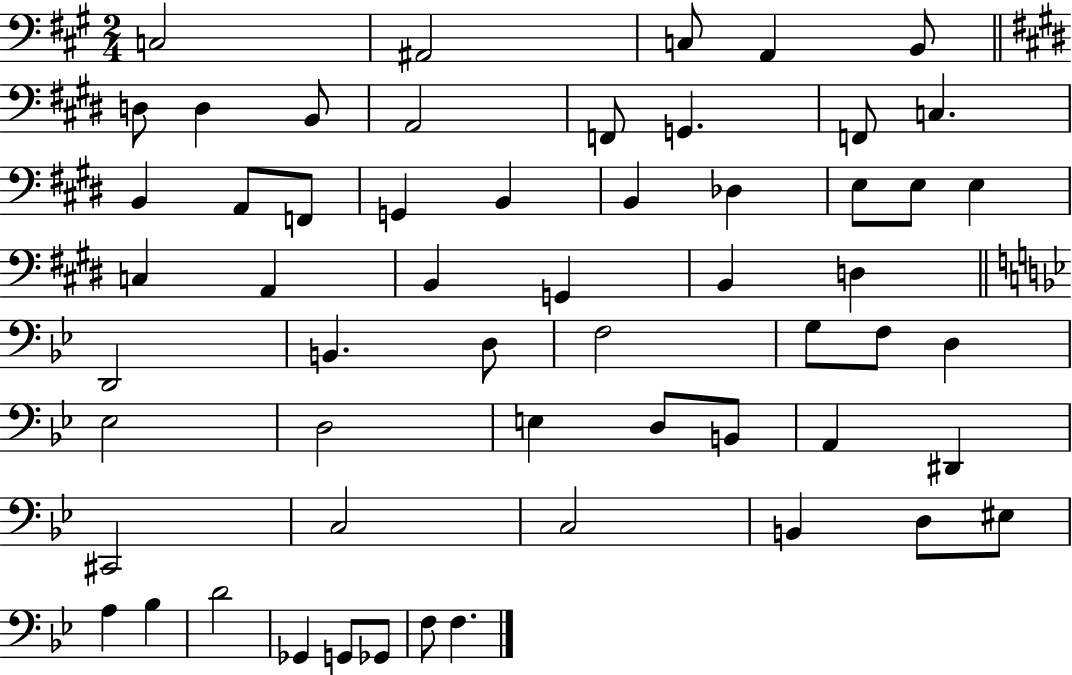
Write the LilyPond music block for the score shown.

{
  \clef bass
  \numericTimeSignature
  \time 2/4
  \key a \major
  c2 | ais,2 | c8 a,4 b,8 | \bar "||" \break \key e \major d8 d4 b,8 | a,2 | f,8 g,4. | f,8 c4. | \break b,4 a,8 f,8 | g,4 b,4 | b,4 des4 | e8 e8 e4 | \break c4 a,4 | b,4 g,4 | b,4 d4 | \bar "||" \break \key bes \major d,2 | b,4. d8 | f2 | g8 f8 d4 | \break ees2 | d2 | e4 d8 b,8 | a,4 dis,4 | \break cis,2 | c2 | c2 | b,4 d8 eis8 | \break a4 bes4 | d'2 | ges,4 g,8 ges,8 | f8 f4. | \break \bar "|."
}